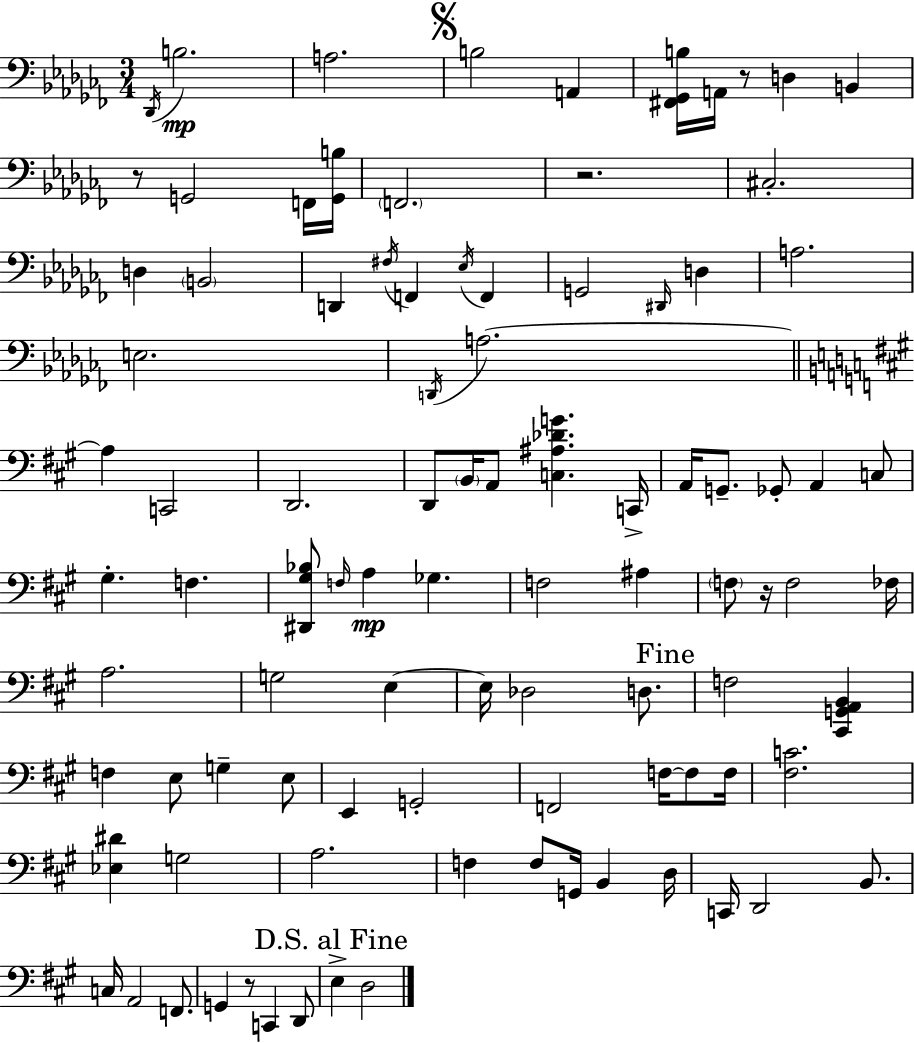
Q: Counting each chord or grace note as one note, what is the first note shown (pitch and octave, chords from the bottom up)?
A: Db2